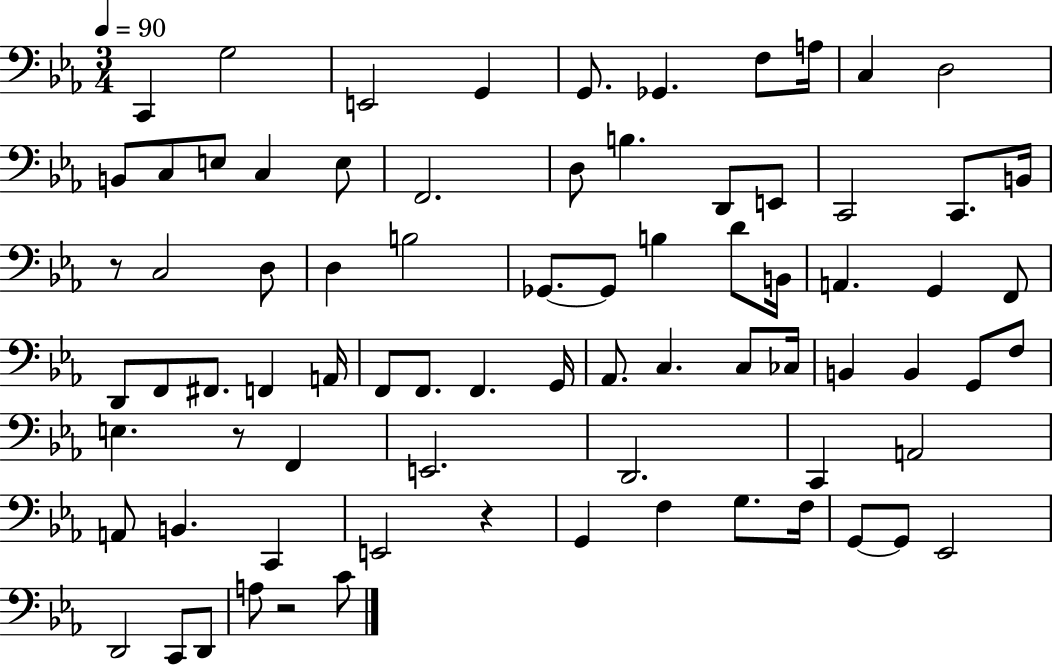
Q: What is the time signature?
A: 3/4